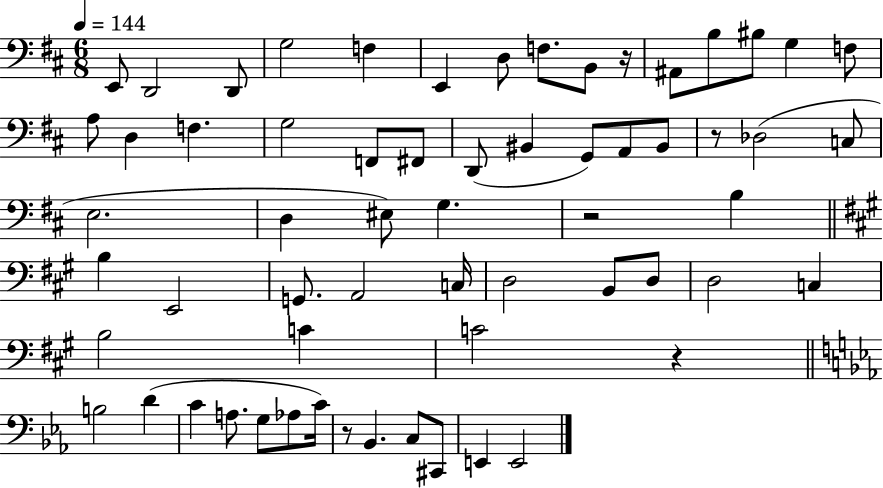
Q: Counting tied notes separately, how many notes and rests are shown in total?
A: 62